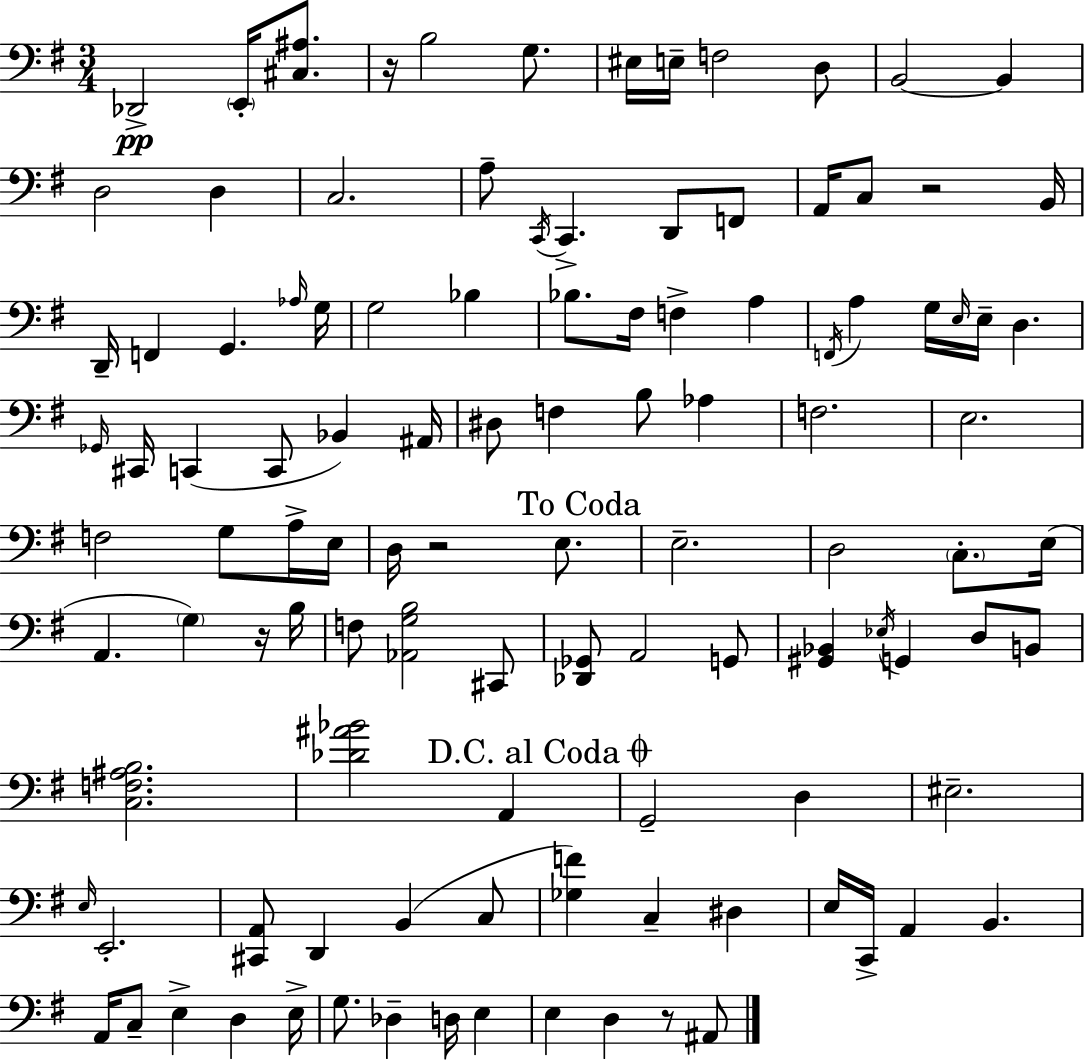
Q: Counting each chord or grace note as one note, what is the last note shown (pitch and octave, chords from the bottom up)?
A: A#2